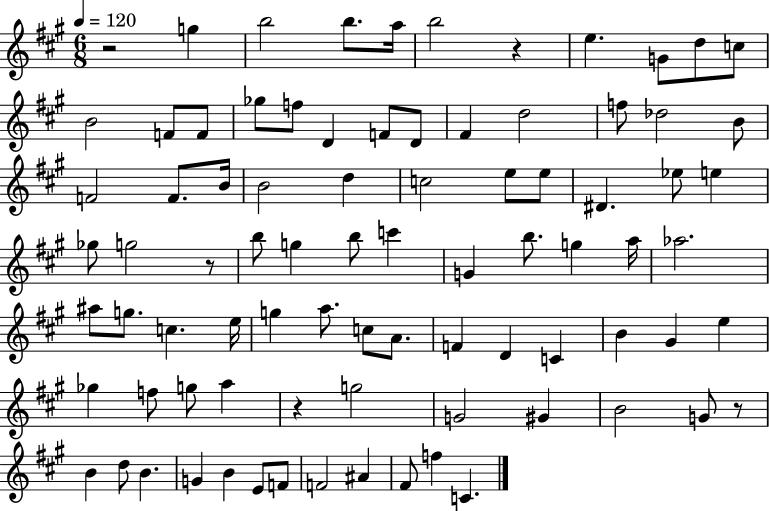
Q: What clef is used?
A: treble